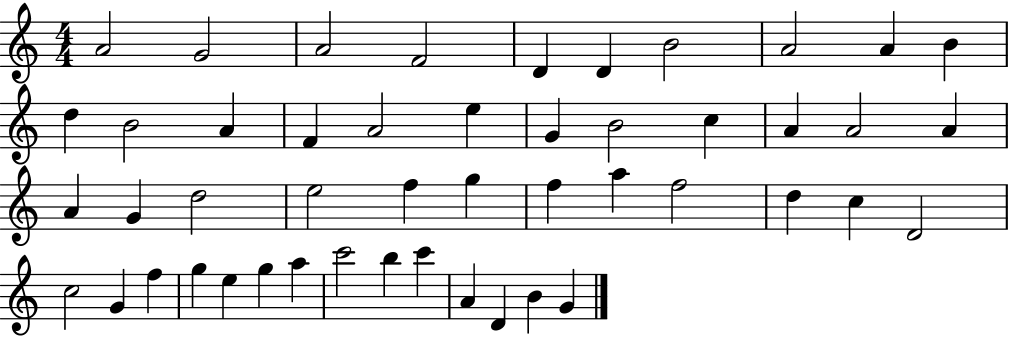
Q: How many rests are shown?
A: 0